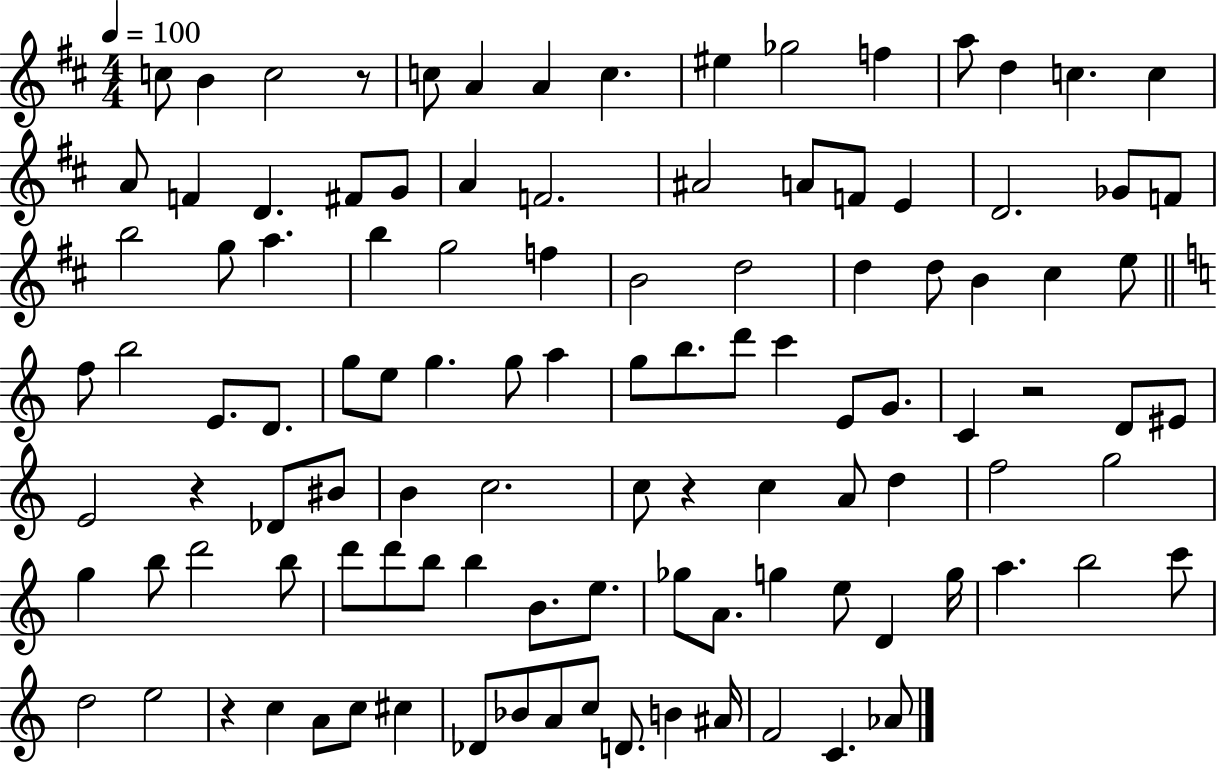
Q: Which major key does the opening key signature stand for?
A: D major